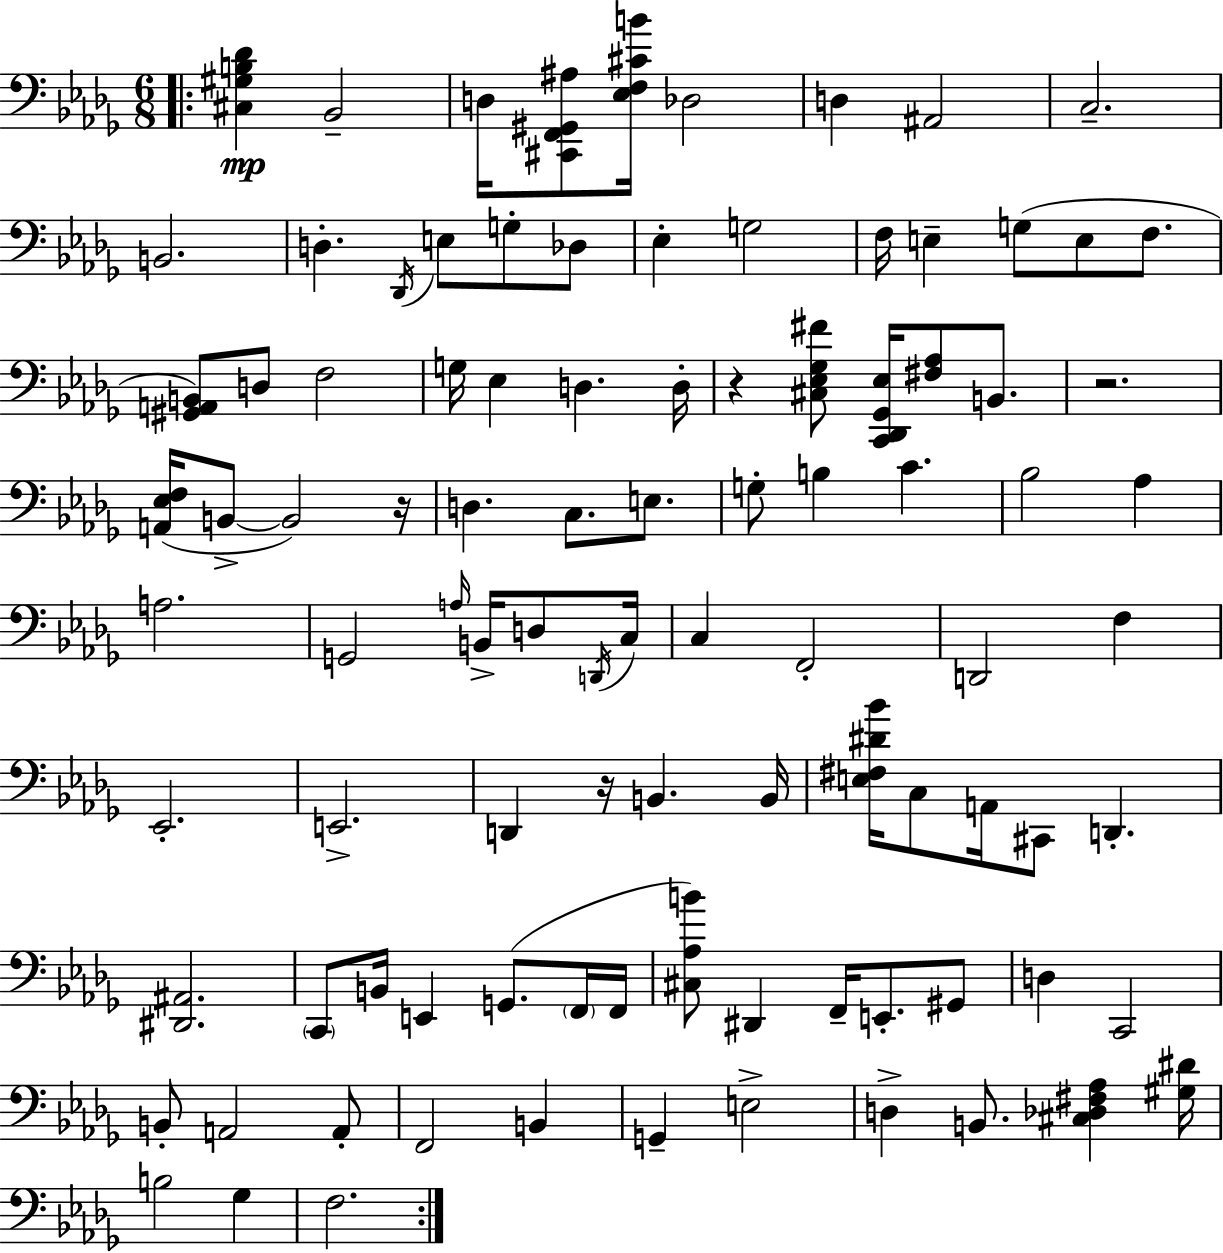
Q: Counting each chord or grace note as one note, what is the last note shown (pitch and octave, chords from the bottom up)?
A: F3